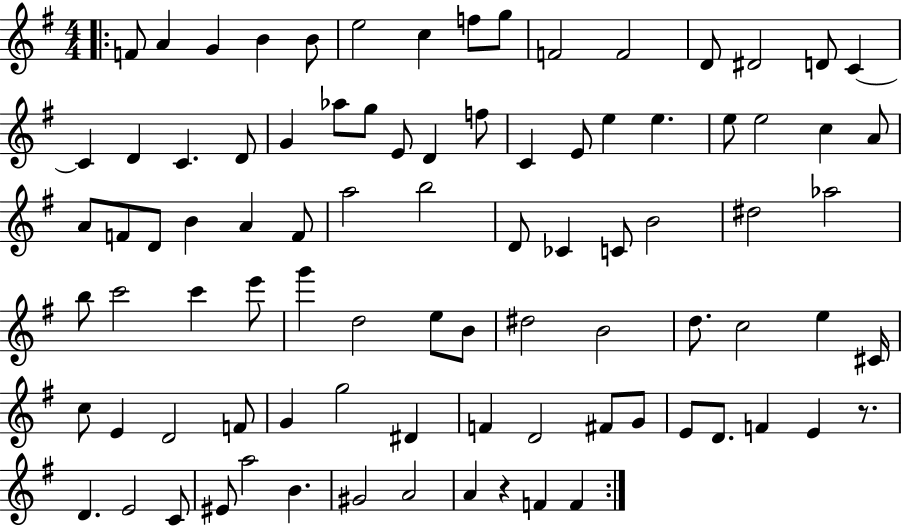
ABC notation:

X:1
T:
M:4/4
L:1/8
K:G
|: =F A2 G2 B2 B | e4 c2 =f g | =F4 =F4 | D ^D4 =D C2- |
C2 D2 C3 D | G2 _a g E D2 =f | C2 E e2 e3 | e e4 c2 A |
A =F D B2 A2 =F | a4 b4 | D _C2 =C B4 | ^d4 _a4 |
b c'4 c'2 e' | g'2 d4 e B | ^d4 B4 | d3/2 c4 e2 ^C/2 |
c E2 D4 =F | G2 g4 ^D2 | =F2 D4 ^F G | E D3/2 =F2 E2 z3/2 |
D3 E4 C | ^E a4 B3 | ^G4 A4 | A2 z2 =F2 =F2 :|